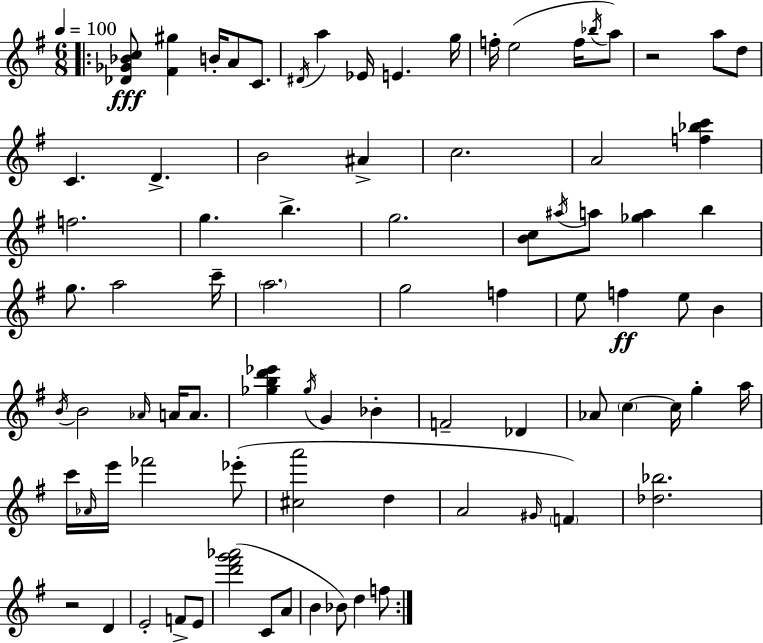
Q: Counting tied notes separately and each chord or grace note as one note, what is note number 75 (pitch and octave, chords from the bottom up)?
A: [D6,F#6,G6,Ab6]